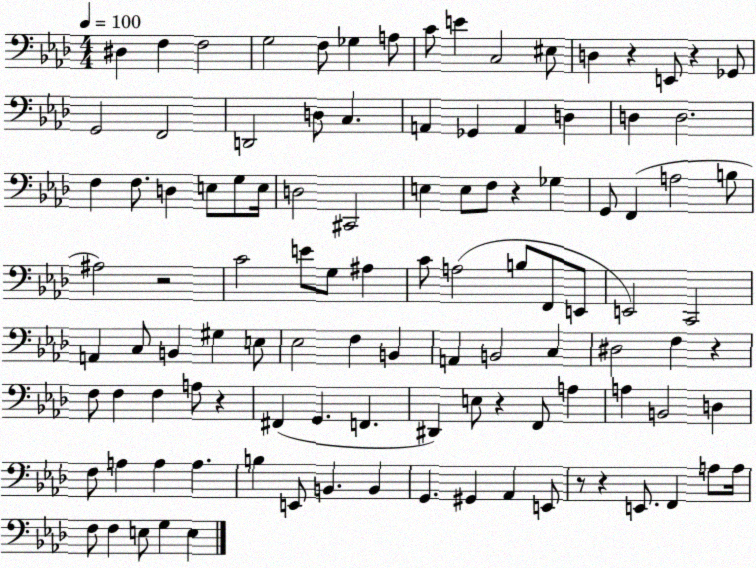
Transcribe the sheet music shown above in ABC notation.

X:1
T:
M:4/4
L:1/8
Q:1/4=100
K:Ab clef=bass
^D,2 F,2 F,4 | G,4 F, _G,2 =A, | C =E2 C,4 ^E, | =D,2 z2 =E,, z2 _G,, |
G,,4 F,,4 | =D,,4 =D, C,3 | =A,,2 _G,,2 =A,,2 =D,2 | =D,2 =D,6 |
F,2 F,3/2 =D,2 =E, G, =E,/2 | =D,4 ^C,,4 | =E,2 =E, F, z2 _G,2 | G,, (F,,2 =A,4 =B, |
^A,4) z4 | C4 =E G, ^A,2 | C (=A,4 =B, F,, =E,, | =E,,4) C,,4 |
=A,,2 C, =B,,2 ^G,2 =E, | E,4 F,2 =B,,2 | =A,,2 =B,,4 C,2 | ^D,4 F,2 z2 |
F, F,2 F,2 =A, z2 | (^F,,2 G,,3 =F,,3 | ^D,,2) =E, z2 F,, =A,2 | =A,2 =B,,4 =D,2 |
F, =A,2 =A,2 =A,3 | =B,2 =E,, =B,,3 =B,,2 | G,,3 ^G,,2 A,,2 =E,, | z z2 =E,,3/2 F,,2 =A, =A,/2 |
F, F,2 =E, G,2 =E,2 |]